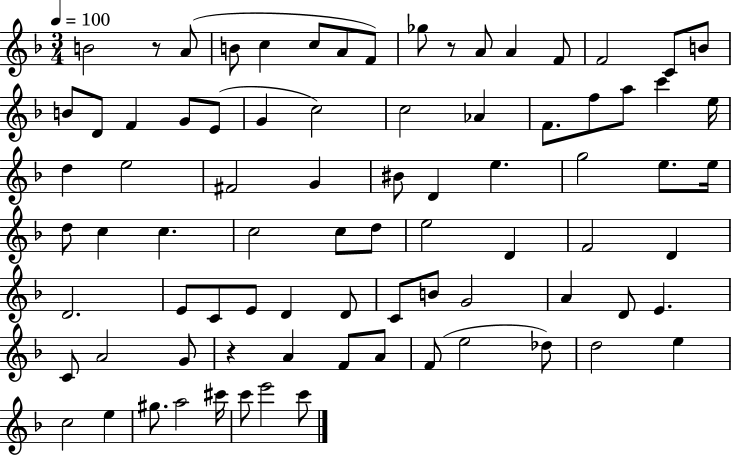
X:1
T:
M:3/4
L:1/8
Q:1/4=100
K:F
=B4 z (A | =B c2 c A F) | _g z A A2 F | F4 C =B |
=B D F2 G (E | G2 c4) | c4 _A2 | F3/2 f a c'2 e/2 |
d2 e4 | ^F4 G2 | ^B D2 e3 | g4 e3/2 e/2 |
d c2 c3 | c4 c d | e4 D2 | F4 D2 |
D6 | E C E D2 D | C =B G4 | A2 D E3 |
C A4 G | z2 A2 F A | (F e4 _d) | d4 e2 |
c4 e2 | ^g3/2 a4 ^c'/2 | c' e'4 c' |]